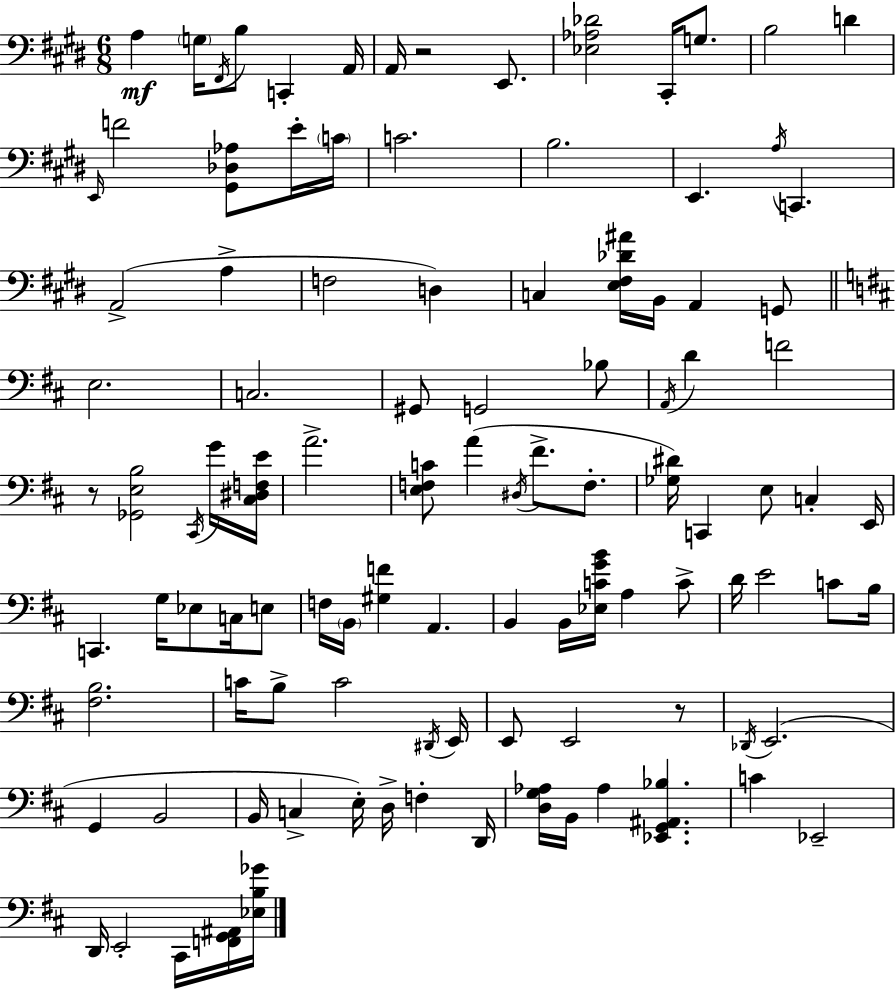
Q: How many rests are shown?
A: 3